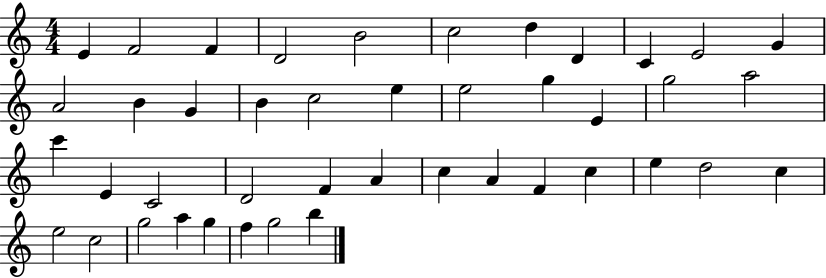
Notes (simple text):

E4/q F4/h F4/q D4/h B4/h C5/h D5/q D4/q C4/q E4/h G4/q A4/h B4/q G4/q B4/q C5/h E5/q E5/h G5/q E4/q G5/h A5/h C6/q E4/q C4/h D4/h F4/q A4/q C5/q A4/q F4/q C5/q E5/q D5/h C5/q E5/h C5/h G5/h A5/q G5/q F5/q G5/h B5/q